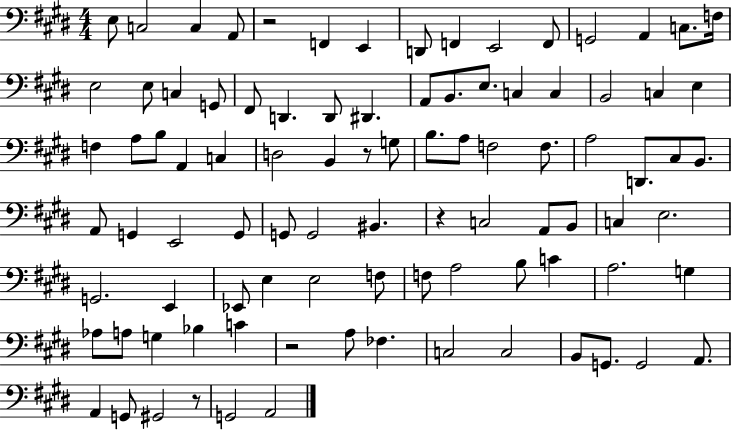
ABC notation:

X:1
T:
M:4/4
L:1/8
K:E clef=bass
E, =C,4 =C,2 A,, | z4 =F,,2 E,,2 | =D,, =F,,2 E,,4 =F,, | =G,,4 A,,2 =C,3/2 =F,/2 |
E,4 E, =C,2 =G,, | F,, =D,,3 =D,, ^D,,3 | A,, B,,3/2 E,3/2 =C,2 =C,2 | B,,4 =C,2 E,2 |
=F,2 A, B, A,,2 =C,2 | =D,4 B,,2 z =G, | B,3/2 A, =F,4 =F,3/2 | A,4 =D,,3/2 C, B,,3/2 |
A,, =G,,2 E,,4 =G,, | =G,, =G,,4 ^B,,3 | z2 =C,4 A,, B,, | =C,2 E,6 |
=G,,6 E,,2 | _E,, =E,2 =E,4 =F, | =F, A,4 B, =C2 | A,6 =G,2 |
_A, =A, =G,2 _B,2 =C2 | z4 A, _F,3 | =C,4 =C,4 | B,, =G,,3/2 =G,,4 A,,3/2 |
A,,2 =G,, ^G,,4 z | =G,,4 A,,4 |]